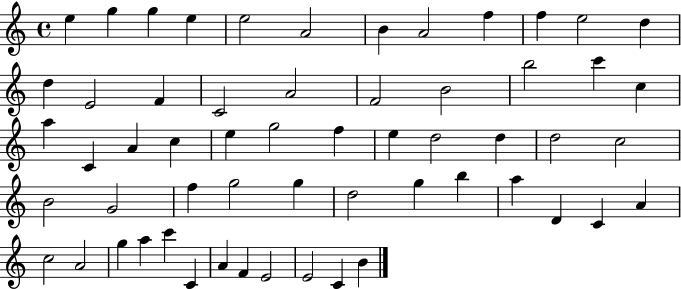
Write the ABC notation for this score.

X:1
T:
M:C
L:1/8
K:C
e2 g2 g2 e2 | e4 A4 | B2 A4 f2 | f2 e4 d2 |
d2 E4 F2 | C4 A4 | F4 B4 | b4 c'2 c2 |
a2 C2 A2 c2 | e2 g4 f2 | e2 d4 d2 | d4 c4 |
B4 G4 | f2 g4 g2 | d4 g2 b2 | a2 D2 C2 A2 |
c4 A4 | g2 a2 c'2 C2 | A2 F2 E4 | E4 C2 B2 |]